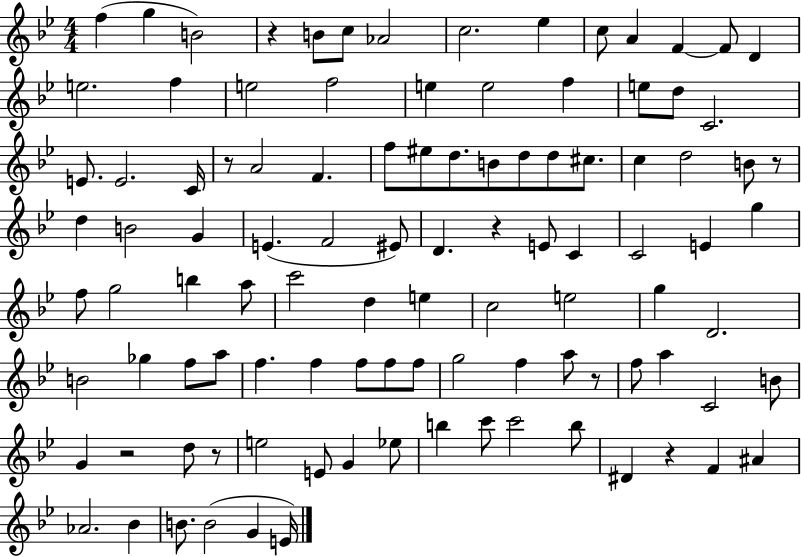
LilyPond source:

{
  \clef treble
  \numericTimeSignature
  \time 4/4
  \key bes \major
  f''4( g''4 b'2) | r4 b'8 c''8 aes'2 | c''2. ees''4 | c''8 a'4 f'4~ f'8 d'4 | \break e''2. f''4 | e''2 f''2 | e''4 e''2 f''4 | e''8 d''8 c'2. | \break e'8. e'2. c'16 | r8 a'2 f'4. | f''8 eis''8 d''8. b'8 d''8 d''8 cis''8. | c''4 d''2 b'8 r8 | \break d''4 b'2 g'4 | e'4.( f'2 eis'8) | d'4. r4 e'8 c'4 | c'2 e'4 g''4 | \break f''8 g''2 b''4 a''8 | c'''2 d''4 e''4 | c''2 e''2 | g''4 d'2. | \break b'2 ges''4 f''8 a''8 | f''4. f''4 f''8 f''8 f''8 | g''2 f''4 a''8 r8 | f''8 a''4 c'2 b'8 | \break g'4 r2 d''8 r8 | e''2 e'8 g'4 ees''8 | b''4 c'''8 c'''2 b''8 | dis'4 r4 f'4 ais'4 | \break aes'2. bes'4 | b'8. b'2( g'4 e'16) | \bar "|."
}